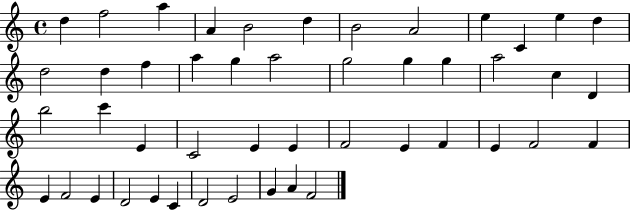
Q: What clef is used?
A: treble